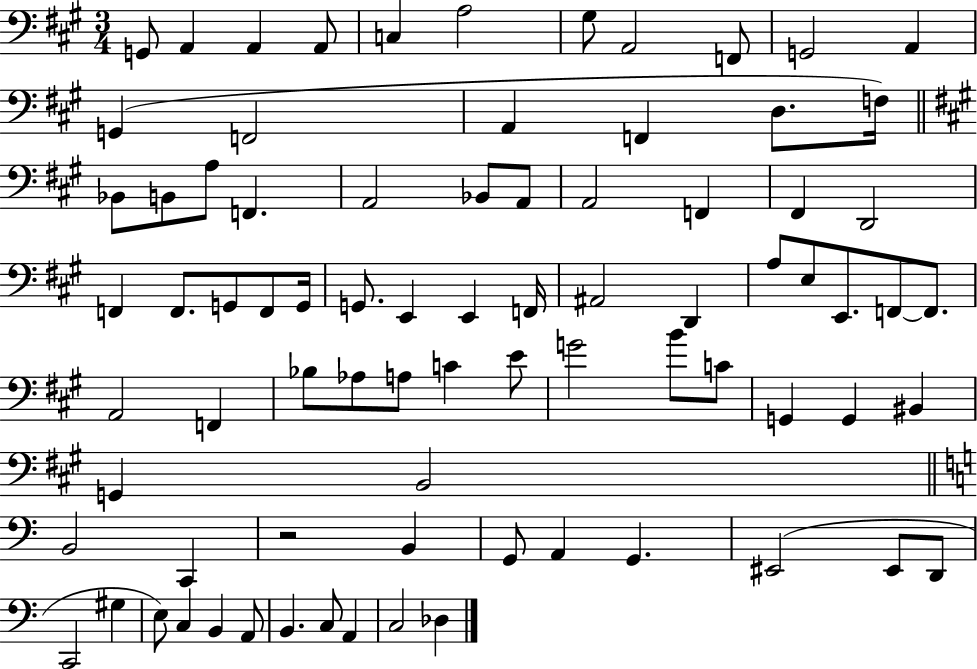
G2/e A2/q A2/q A2/e C3/q A3/h G#3/e A2/h F2/e G2/h A2/q G2/q F2/h A2/q F2/q D3/e. F3/s Bb2/e B2/e A3/e F2/q. A2/h Bb2/e A2/e A2/h F2/q F#2/q D2/h F2/q F2/e. G2/e F2/e G2/s G2/e. E2/q E2/q F2/s A#2/h D2/q A3/e E3/e E2/e. F2/e F2/e. A2/h F2/q Bb3/e Ab3/e A3/e C4/q E4/e G4/h B4/e C4/e G2/q G2/q B#2/q G2/q B2/h B2/h C2/q R/h B2/q G2/e A2/q G2/q. E#2/h E#2/e D2/e C2/h G#3/q E3/e C3/q B2/q A2/e B2/q. C3/e A2/q C3/h Db3/q